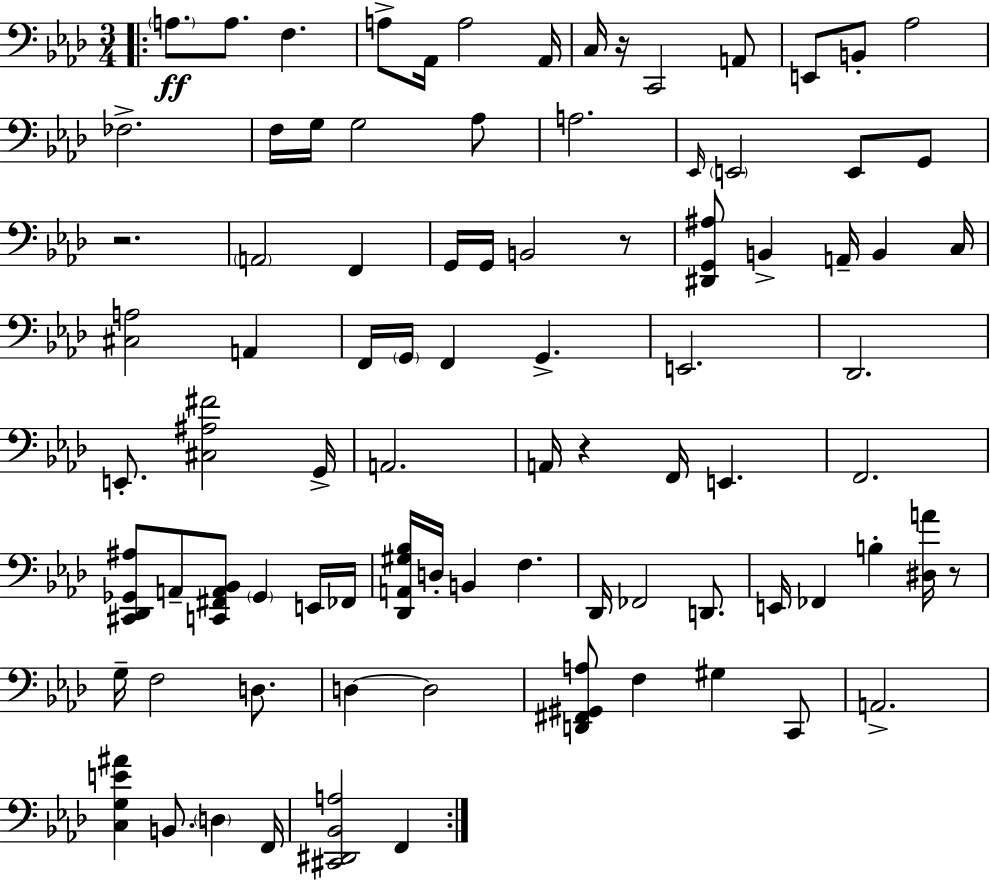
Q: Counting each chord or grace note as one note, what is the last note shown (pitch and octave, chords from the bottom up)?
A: F2